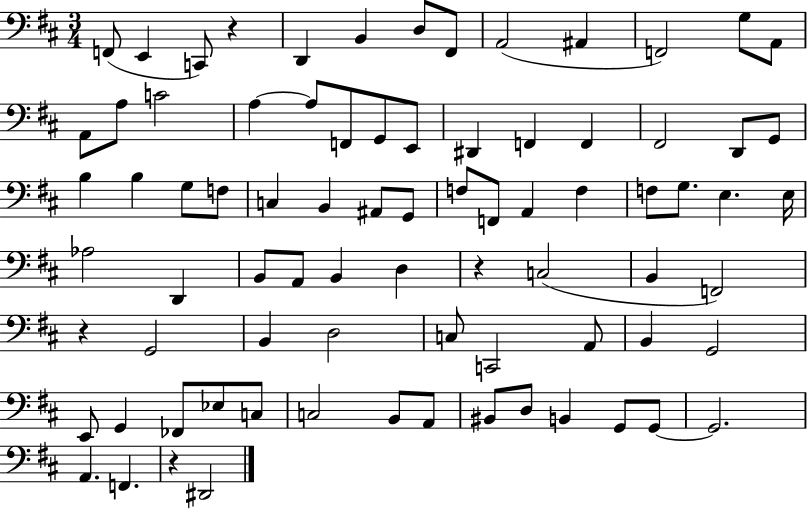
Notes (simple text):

F2/e E2/q C2/e R/q D2/q B2/q D3/e F#2/e A2/h A#2/q F2/h G3/e A2/e A2/e A3/e C4/h A3/q A3/e F2/e G2/e E2/e D#2/q F2/q F2/q F#2/h D2/e G2/e B3/q B3/q G3/e F3/e C3/q B2/q A#2/e G2/e F3/e F2/e A2/q F3/q F3/e G3/e. E3/q. E3/s Ab3/h D2/q B2/e A2/e B2/q D3/q R/q C3/h B2/q F2/h R/q G2/h B2/q D3/h C3/e C2/h A2/e B2/q G2/h E2/e G2/q Fb2/e Eb3/e C3/e C3/h B2/e A2/e B#2/e D3/e B2/q G2/e G2/e G2/h. A2/q. F2/q. R/q D#2/h